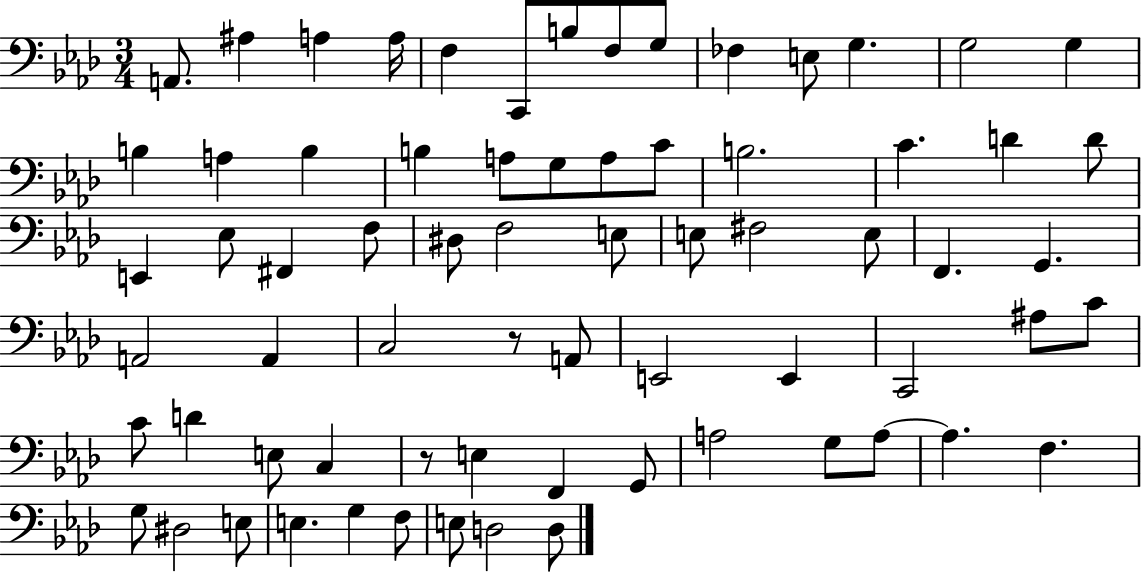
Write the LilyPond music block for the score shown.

{
  \clef bass
  \numericTimeSignature
  \time 3/4
  \key aes \major
  a,8. ais4 a4 a16 | f4 c,8 b8 f8 g8 | fes4 e8 g4. | g2 g4 | \break b4 a4 b4 | b4 a8 g8 a8 c'8 | b2. | c'4. d'4 d'8 | \break e,4 ees8 fis,4 f8 | dis8 f2 e8 | e8 fis2 e8 | f,4. g,4. | \break a,2 a,4 | c2 r8 a,8 | e,2 e,4 | c,2 ais8 c'8 | \break c'8 d'4 e8 c4 | r8 e4 f,4 g,8 | a2 g8 a8~ | a4. f4. | \break g8 dis2 e8 | e4. g4 f8 | e8 d2 d8 | \bar "|."
}